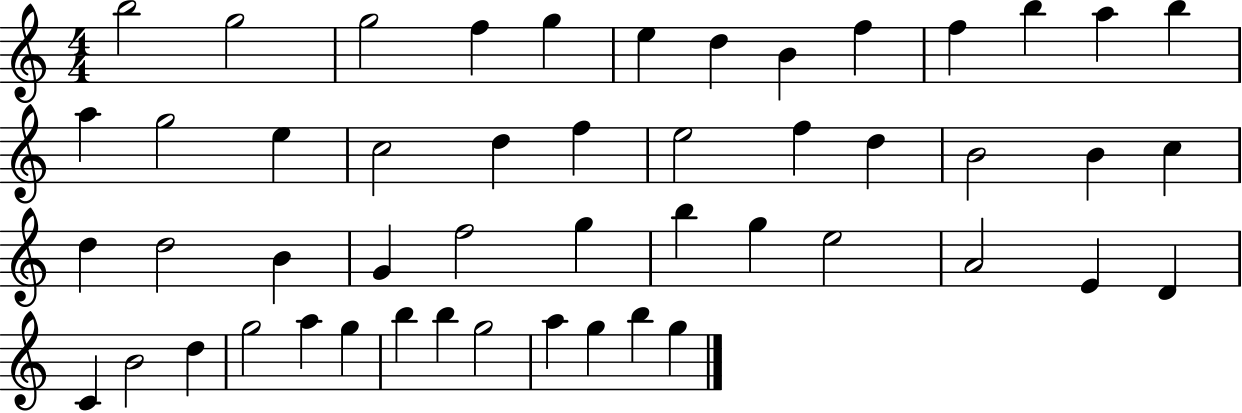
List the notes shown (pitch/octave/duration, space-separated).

B5/h G5/h G5/h F5/q G5/q E5/q D5/q B4/q F5/q F5/q B5/q A5/q B5/q A5/q G5/h E5/q C5/h D5/q F5/q E5/h F5/q D5/q B4/h B4/q C5/q D5/q D5/h B4/q G4/q F5/h G5/q B5/q G5/q E5/h A4/h E4/q D4/q C4/q B4/h D5/q G5/h A5/q G5/q B5/q B5/q G5/h A5/q G5/q B5/q G5/q